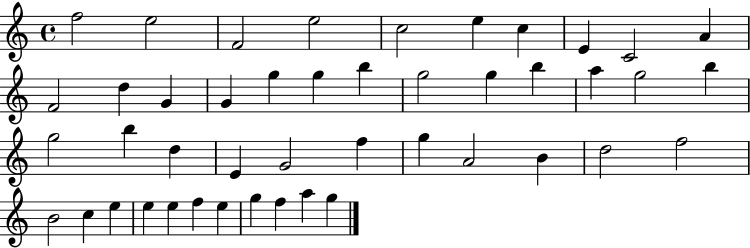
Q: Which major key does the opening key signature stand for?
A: C major